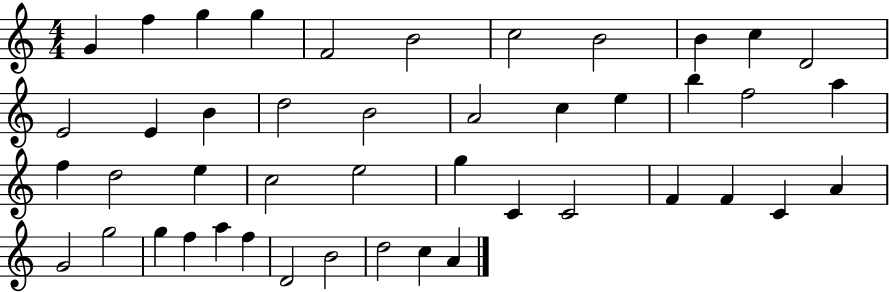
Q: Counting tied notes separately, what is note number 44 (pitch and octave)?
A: C5